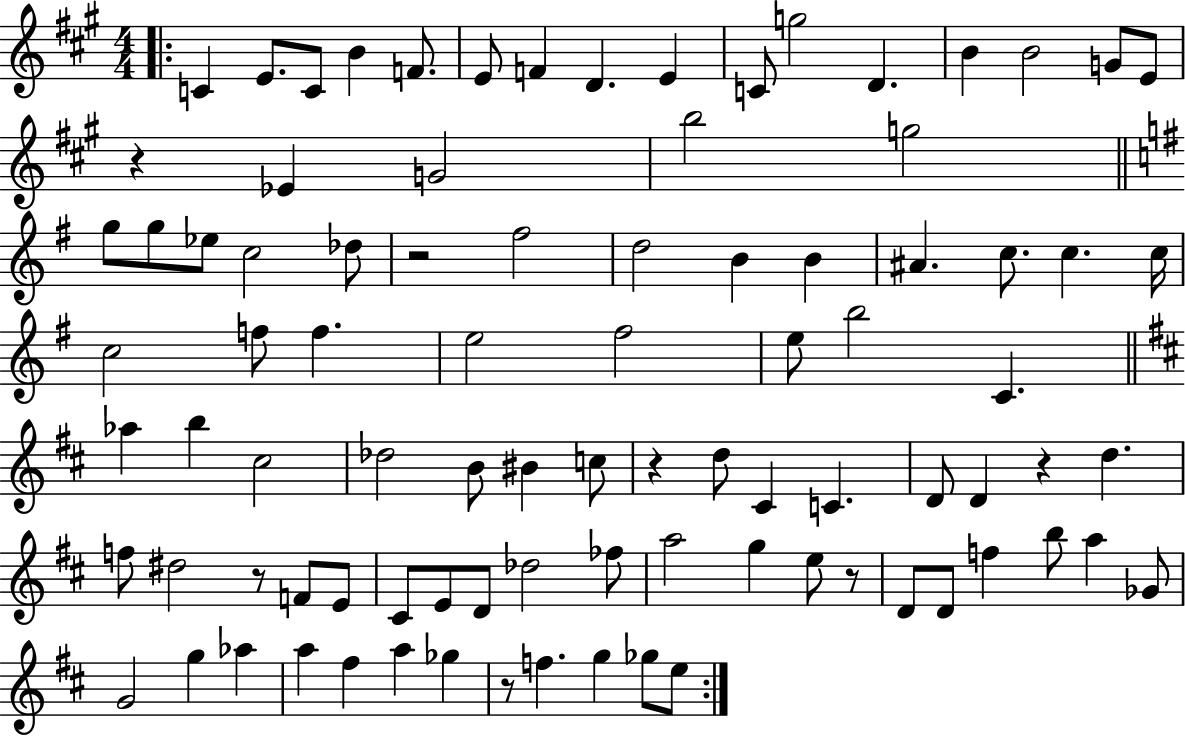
{
  \clef treble
  \numericTimeSignature
  \time 4/4
  \key a \major
  \repeat volta 2 { \bar ".|:" c'4 e'8. c'8 b'4 f'8. | e'8 f'4 d'4. e'4 | c'8 g''2 d'4. | b'4 b'2 g'8 e'8 | \break r4 ees'4 g'2 | b''2 g''2 | \bar "||" \break \key g \major g''8 g''8 ees''8 c''2 des''8 | r2 fis''2 | d''2 b'4 b'4 | ais'4. c''8. c''4. c''16 | \break c''2 f''8 f''4. | e''2 fis''2 | e''8 b''2 c'4. | \bar "||" \break \key d \major aes''4 b''4 cis''2 | des''2 b'8 bis'4 c''8 | r4 d''8 cis'4 c'4. | d'8 d'4 r4 d''4. | \break f''8 dis''2 r8 f'8 e'8 | cis'8 e'8 d'8 des''2 fes''8 | a''2 g''4 e''8 r8 | d'8 d'8 f''4 b''8 a''4 ges'8 | \break g'2 g''4 aes''4 | a''4 fis''4 a''4 ges''4 | r8 f''4. g''4 ges''8 e''8 | }
}